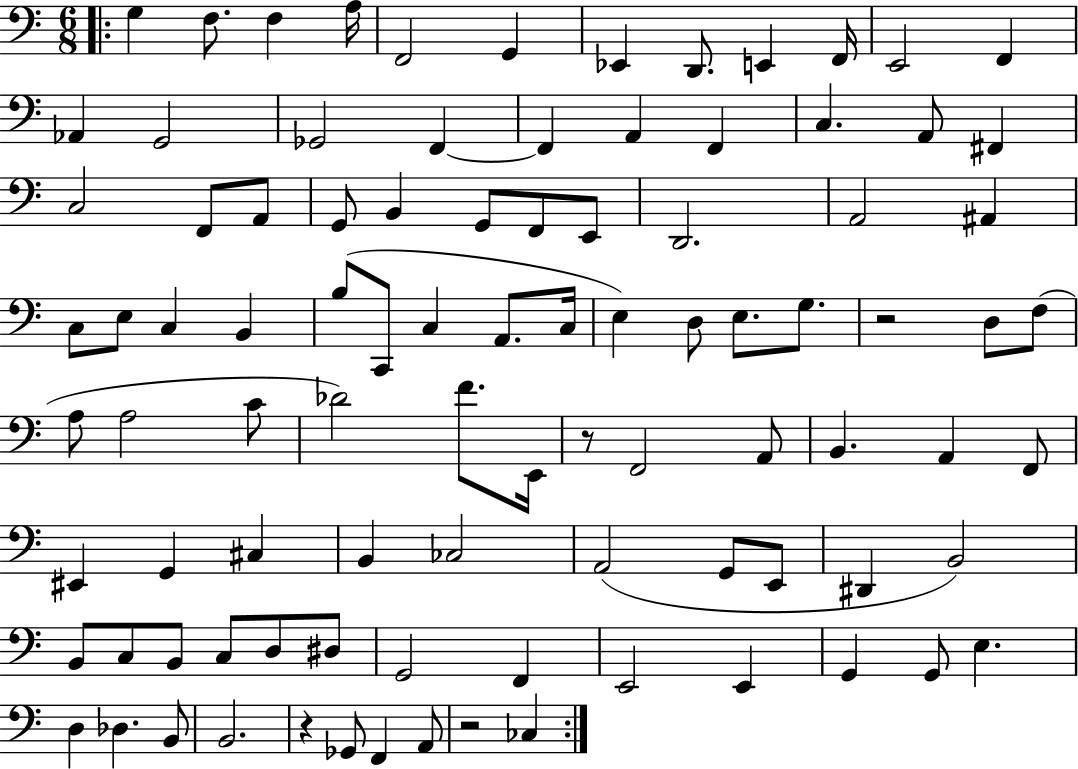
{
  \clef bass
  \numericTimeSignature
  \time 6/8
  \key c \major
  \repeat volta 2 { \bar ".|:" g4 f8. f4 a16 | f,2 g,4 | ees,4 d,8. e,4 f,16 | e,2 f,4 | \break aes,4 g,2 | ges,2 f,4~ | f,4 a,4 f,4 | c4. a,8 fis,4 | \break c2 f,8 a,8 | g,8 b,4 g,8 f,8 e,8 | d,2. | a,2 ais,4 | \break c8 e8 c4 b,4 | b8( c,8 c4 a,8. c16 | e4) d8 e8. g8. | r2 d8 f8( | \break a8 a2 c'8 | des'2) f'8. e,16 | r8 f,2 a,8 | b,4. a,4 f,8 | \break eis,4 g,4 cis4 | b,4 ces2 | a,2( g,8 e,8 | dis,4 b,2) | \break b,8 c8 b,8 c8 d8 dis8 | g,2 f,4 | e,2 e,4 | g,4 g,8 e4. | \break d4 des4. b,8 | b,2. | r4 ges,8 f,4 a,8 | r2 ces4 | \break }
}